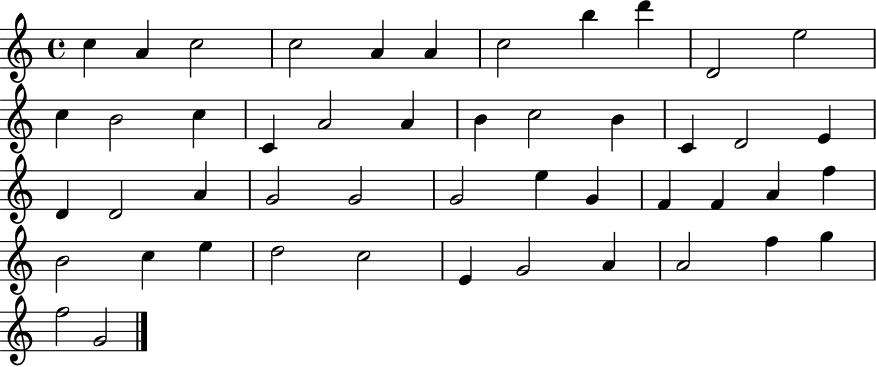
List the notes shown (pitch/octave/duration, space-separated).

C5/q A4/q C5/h C5/h A4/q A4/q C5/h B5/q D6/q D4/h E5/h C5/q B4/h C5/q C4/q A4/h A4/q B4/q C5/h B4/q C4/q D4/h E4/q D4/q D4/h A4/q G4/h G4/h G4/h E5/q G4/q F4/q F4/q A4/q F5/q B4/h C5/q E5/q D5/h C5/h E4/q G4/h A4/q A4/h F5/q G5/q F5/h G4/h